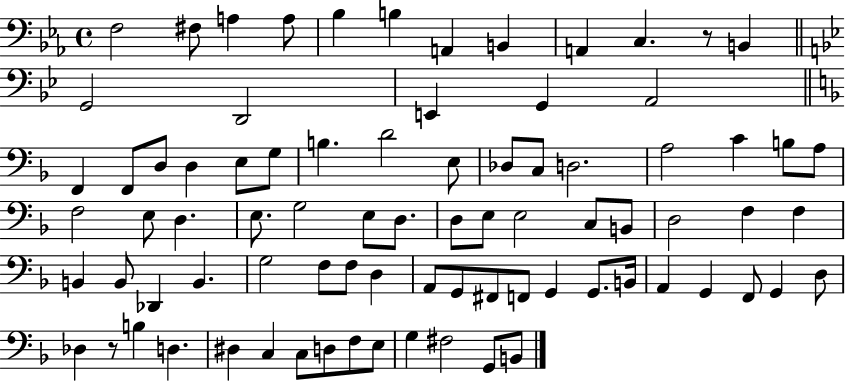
F3/h F#3/e A3/q A3/e Bb3/q B3/q A2/q B2/q A2/q C3/q. R/e B2/q G2/h D2/h E2/q G2/q A2/h F2/q F2/e D3/e D3/q E3/e G3/e B3/q. D4/h E3/e Db3/e C3/e D3/h. A3/h C4/q B3/e A3/e F3/h E3/e D3/q. E3/e. G3/h E3/e D3/e. D3/e E3/e E3/h C3/e B2/e D3/h F3/q F3/q B2/q B2/e Db2/q B2/q. G3/h F3/e F3/e D3/q A2/e G2/e F#2/e F2/e G2/q G2/e. B2/s A2/q G2/q F2/e G2/q D3/e Db3/q R/e B3/q D3/q. D#3/q C3/q C3/e D3/e F3/e E3/e G3/q F#3/h G2/e B2/e